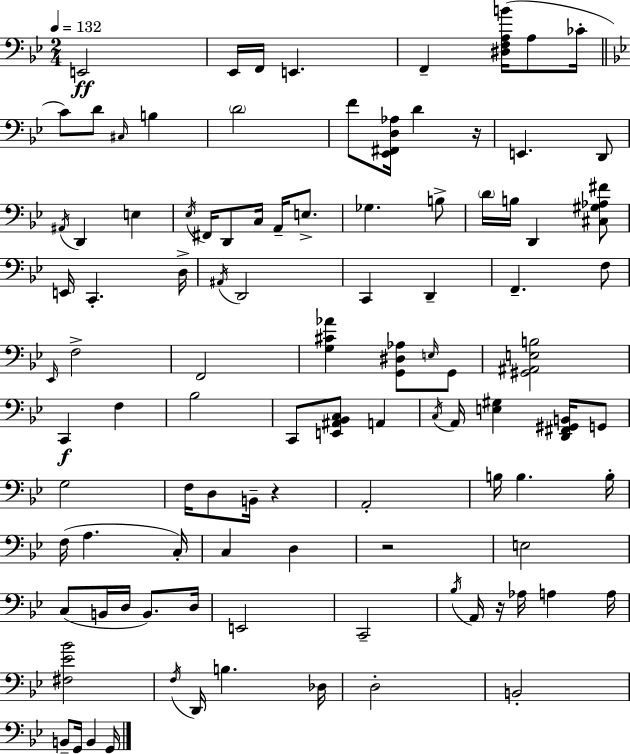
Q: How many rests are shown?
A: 4